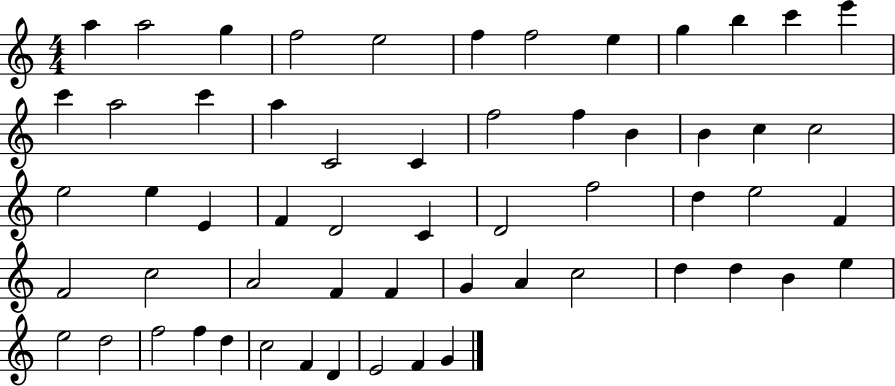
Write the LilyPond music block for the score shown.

{
  \clef treble
  \numericTimeSignature
  \time 4/4
  \key c \major
  a''4 a''2 g''4 | f''2 e''2 | f''4 f''2 e''4 | g''4 b''4 c'''4 e'''4 | \break c'''4 a''2 c'''4 | a''4 c'2 c'4 | f''2 f''4 b'4 | b'4 c''4 c''2 | \break e''2 e''4 e'4 | f'4 d'2 c'4 | d'2 f''2 | d''4 e''2 f'4 | \break f'2 c''2 | a'2 f'4 f'4 | g'4 a'4 c''2 | d''4 d''4 b'4 e''4 | \break e''2 d''2 | f''2 f''4 d''4 | c''2 f'4 d'4 | e'2 f'4 g'4 | \break \bar "|."
}